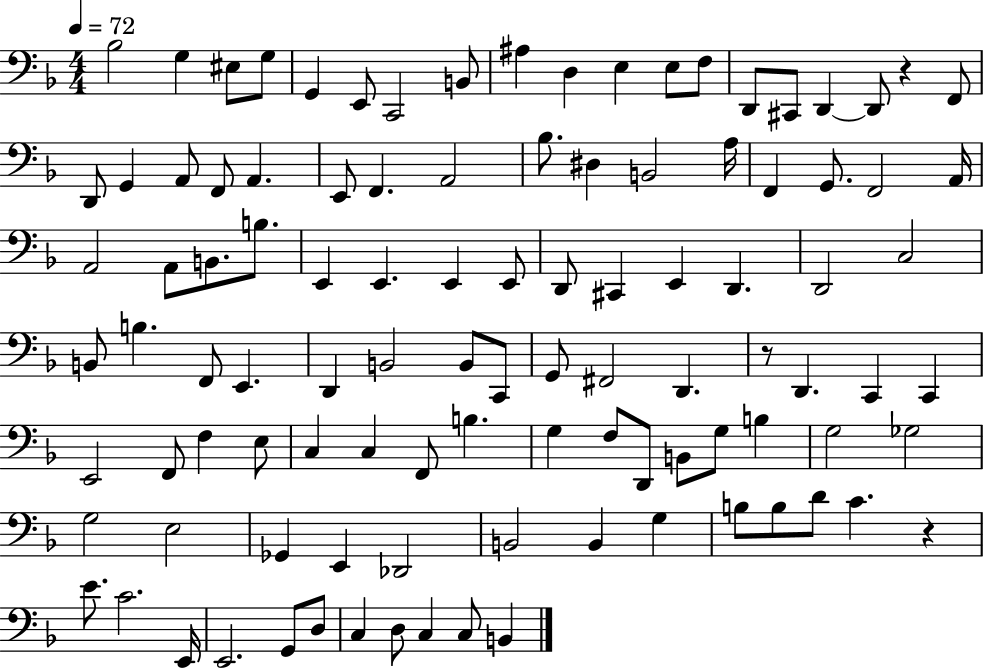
{
  \clef bass
  \numericTimeSignature
  \time 4/4
  \key f \major
  \tempo 4 = 72
  bes2 g4 eis8 g8 | g,4 e,8 c,2 b,8 | ais4 d4 e4 e8 f8 | d,8 cis,8 d,4~ d,8 r4 f,8 | \break d,8 g,4 a,8 f,8 a,4. | e,8 f,4. a,2 | bes8. dis4 b,2 a16 | f,4 g,8. f,2 a,16 | \break a,2 a,8 b,8. b8. | e,4 e,4. e,4 e,8 | d,8 cis,4 e,4 d,4. | d,2 c2 | \break b,8 b4. f,8 e,4. | d,4 b,2 b,8 c,8 | g,8 fis,2 d,4. | r8 d,4. c,4 c,4 | \break e,2 f,8 f4 e8 | c4 c4 f,8 b4. | g4 f8 d,8 b,8 g8 b4 | g2 ges2 | \break g2 e2 | ges,4 e,4 des,2 | b,2 b,4 g4 | b8 b8 d'8 c'4. r4 | \break e'8. c'2. e,16 | e,2. g,8 d8 | c4 d8 c4 c8 b,4 | \bar "|."
}